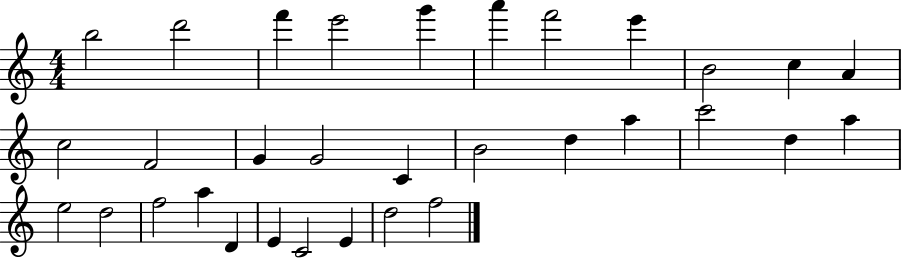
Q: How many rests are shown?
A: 0